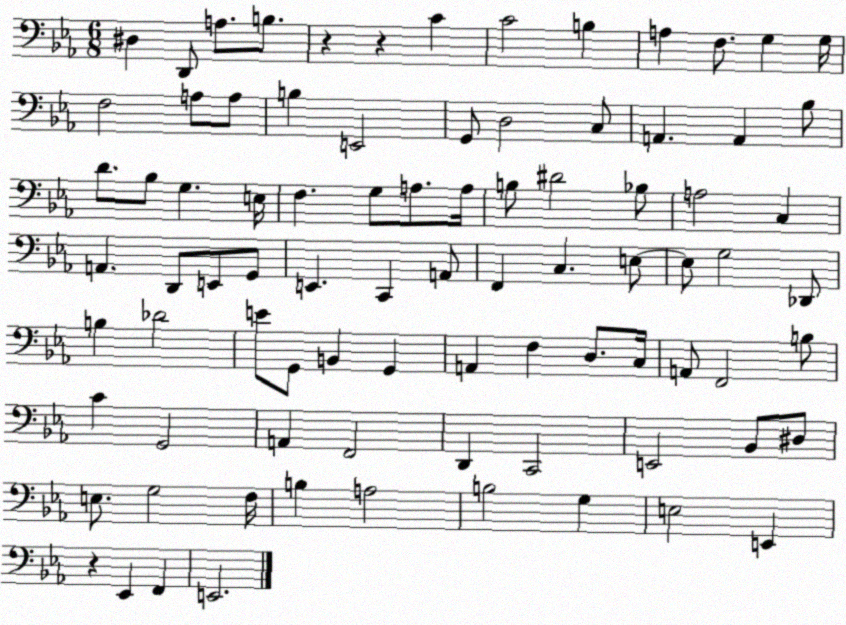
X:1
T:
M:6/8
L:1/8
K:Eb clef=bass
^D,2 =D,, =A,3/2 =B,3/2 | z2 z2 C2 | C4 =B,2 | =A,2 F,3/2 G,2 G,/2 |
F,4 =A, =A, | =B,2 =E,,4 | G,, D,4 C, | =A,,3 =A,,2 B, |
D3/2 B, G,3 =E,/2 | F,3 G, =A,3/2 =A,/2 | =B, ^D4 _B, | =A,4 C,2 |
=A,,3 D,, =E,, G,, | =E,,3 C,,2 =A,, | F,,2 C,3 =E,- | =E, G,4 _D,, |
=B,2 _D4 | =E G,, =B,,2 G,,2 | =A,,2 F,2 D,3/2 C,/2 | =A,, F,,4 =B, |
C2 G,,4 | =A,,2 F,,4 | D,,2 C,,4 | =E,,4 B,, ^D, |
=E,3/2 G,4 F,/2 | =B,2 =A,4 | =B,4 G,2 | =E,4 =E,,2 |
z2 E,,2 F,,2 | =E,,6 |]